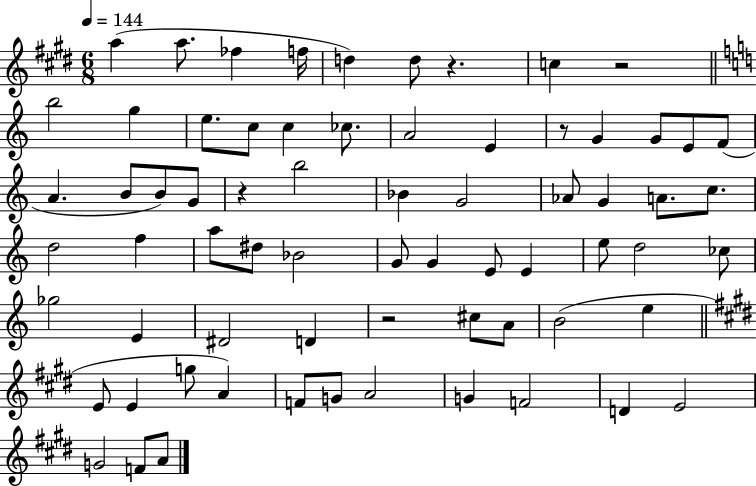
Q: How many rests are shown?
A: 5